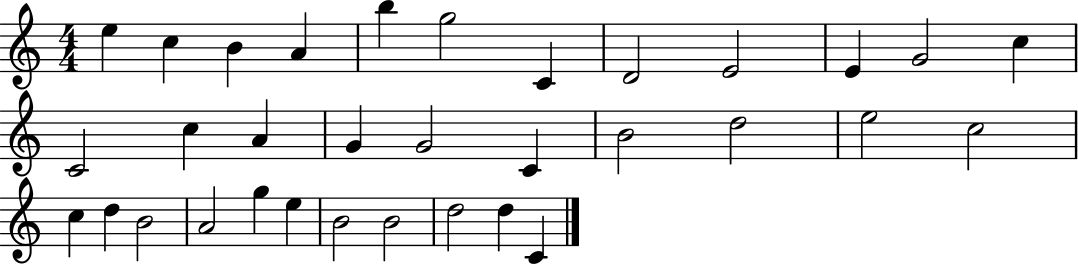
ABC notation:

X:1
T:
M:4/4
L:1/8
K:C
e2 c2 B2 A2 | b2 g4 C2 | D4 E4 | E2 G4 c2 |
C4 c2 A2 | G2 G4 C2 | B4 d4 | e4 c4 |
c2 d2 B4 | A4 g2 e2 | B4 B4 | d4 d2 C2 |]